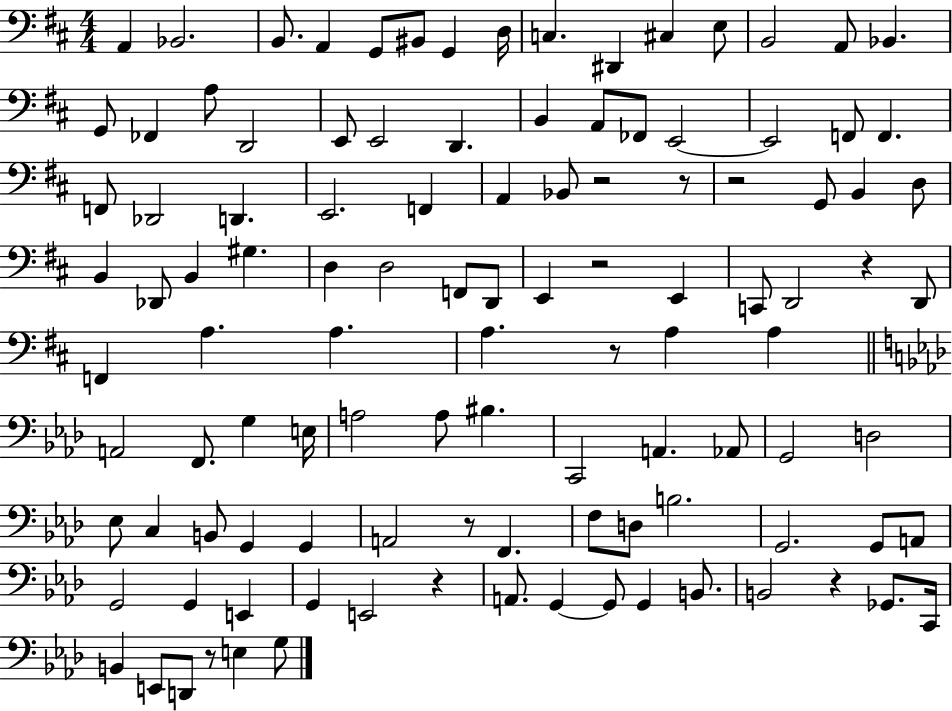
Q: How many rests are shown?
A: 10